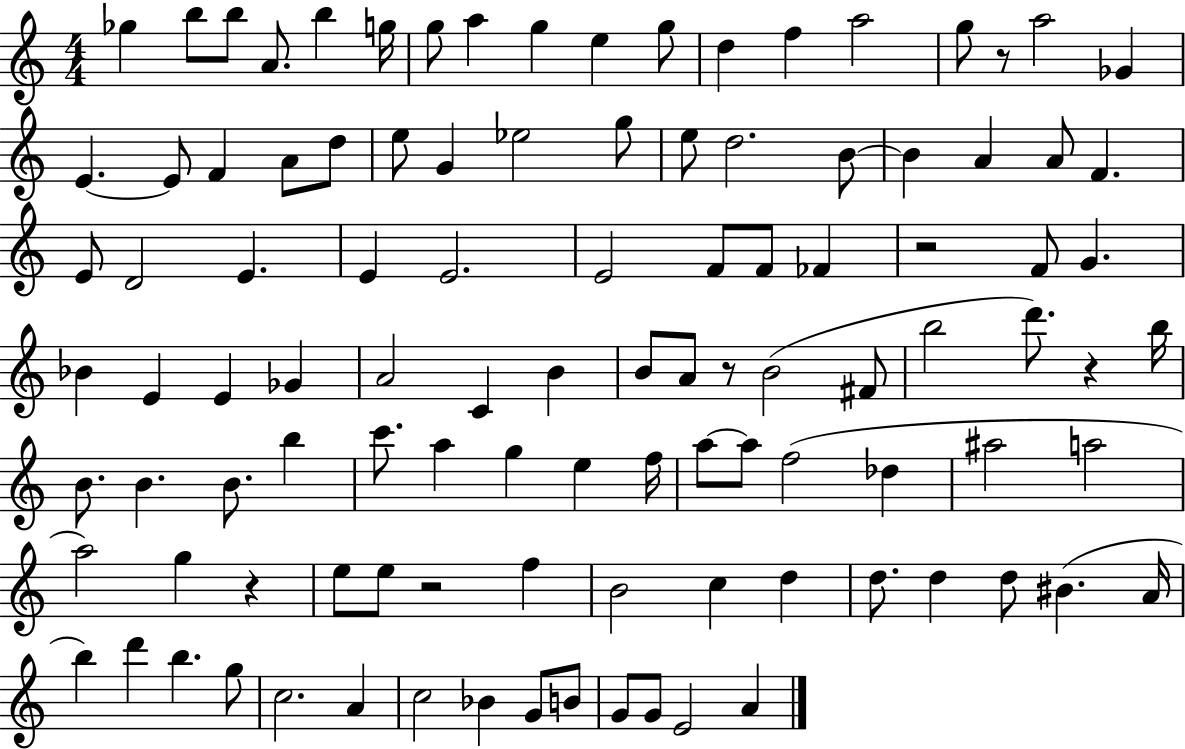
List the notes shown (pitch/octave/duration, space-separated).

Gb5/q B5/e B5/e A4/e. B5/q G5/s G5/e A5/q G5/q E5/q G5/e D5/q F5/q A5/h G5/e R/e A5/h Gb4/q E4/q. E4/e F4/q A4/e D5/e E5/e G4/q Eb5/h G5/e E5/e D5/h. B4/e B4/q A4/q A4/e F4/q. E4/e D4/h E4/q. E4/q E4/h. E4/h F4/e F4/e Fb4/q R/h F4/e G4/q. Bb4/q E4/q E4/q Gb4/q A4/h C4/q B4/q B4/e A4/e R/e B4/h F#4/e B5/h D6/e. R/q B5/s B4/e. B4/q. B4/e. B5/q C6/e. A5/q G5/q E5/q F5/s A5/e A5/e F5/h Db5/q A#5/h A5/h A5/h G5/q R/q E5/e E5/e R/h F5/q B4/h C5/q D5/q D5/e. D5/q D5/e B#4/q. A4/s B5/q D6/q B5/q. G5/e C5/h. A4/q C5/h Bb4/q G4/e B4/e G4/e G4/e E4/h A4/q